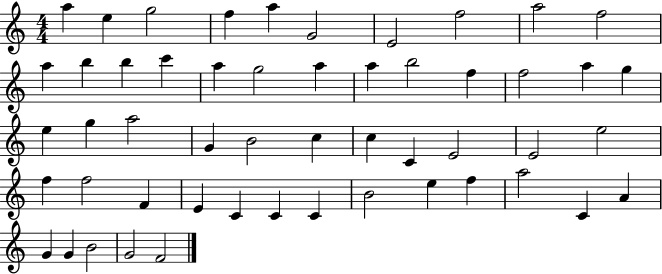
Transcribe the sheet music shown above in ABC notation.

X:1
T:
M:4/4
L:1/8
K:C
a2 e2 g4 | f2 a2 G4 | E4 f4 | a4 f4 |
a2 b2 b2 c'2 | a2 g4 a2 | a2 b4 f2 | f4 a2 g2 |
e2 g2 a4 | G2 B4 c2 | c2 C2 E4 | E4 e4 |
f2 f4 F2 | E2 C2 C2 C2 | B4 e2 f2 | a4 C2 A2 |
G2 G2 B4 | G4 F4 |]